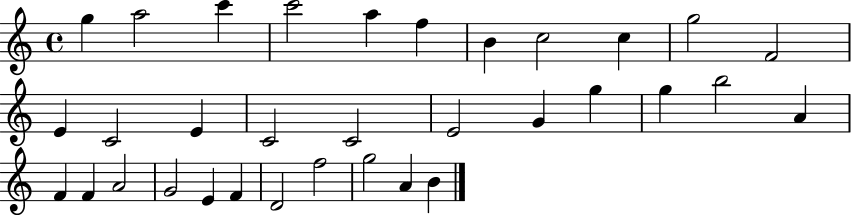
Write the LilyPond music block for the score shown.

{
  \clef treble
  \time 4/4
  \defaultTimeSignature
  \key c \major
  g''4 a''2 c'''4 | c'''2 a''4 f''4 | b'4 c''2 c''4 | g''2 f'2 | \break e'4 c'2 e'4 | c'2 c'2 | e'2 g'4 g''4 | g''4 b''2 a'4 | \break f'4 f'4 a'2 | g'2 e'4 f'4 | d'2 f''2 | g''2 a'4 b'4 | \break \bar "|."
}